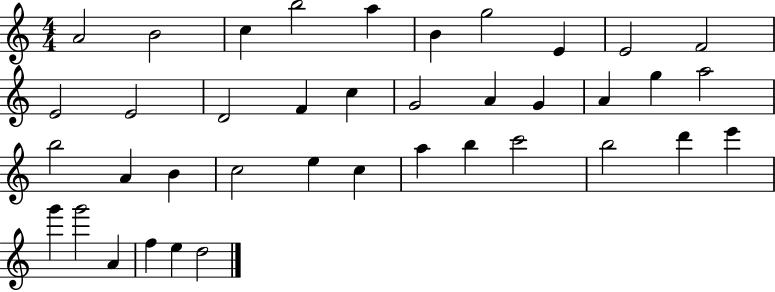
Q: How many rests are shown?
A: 0